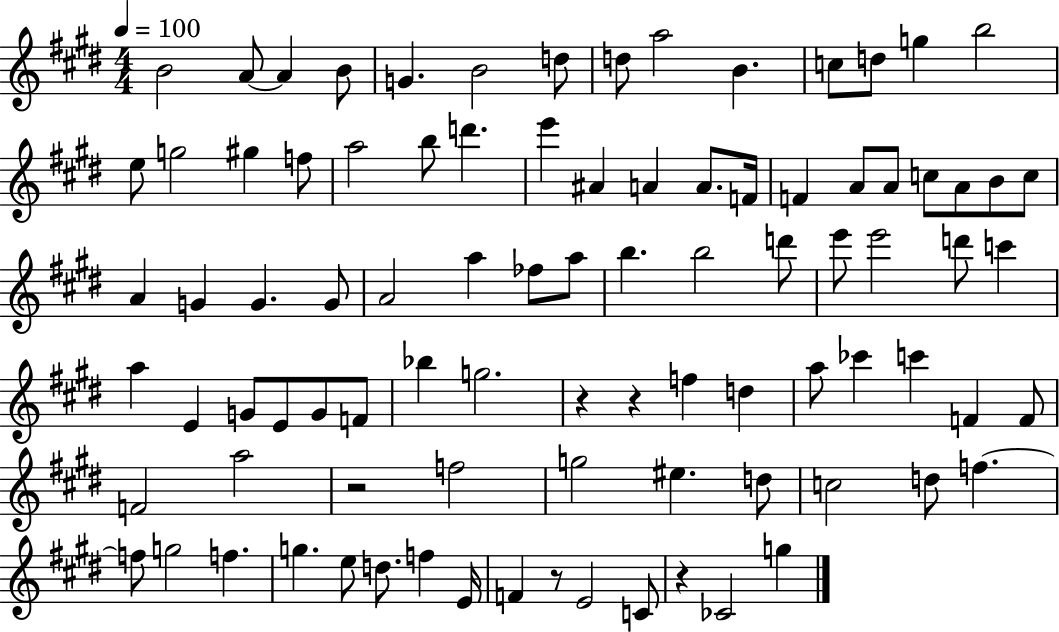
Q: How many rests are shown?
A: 5